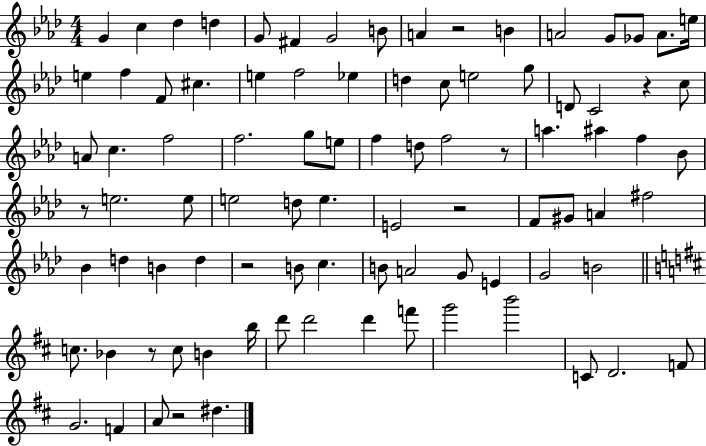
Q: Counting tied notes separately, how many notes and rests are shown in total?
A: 90